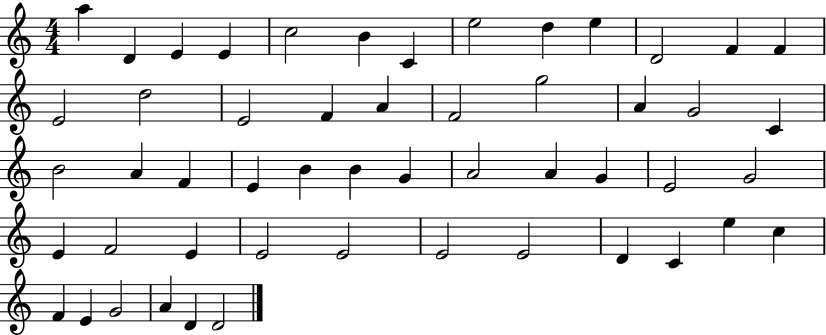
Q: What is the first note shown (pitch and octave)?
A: A5